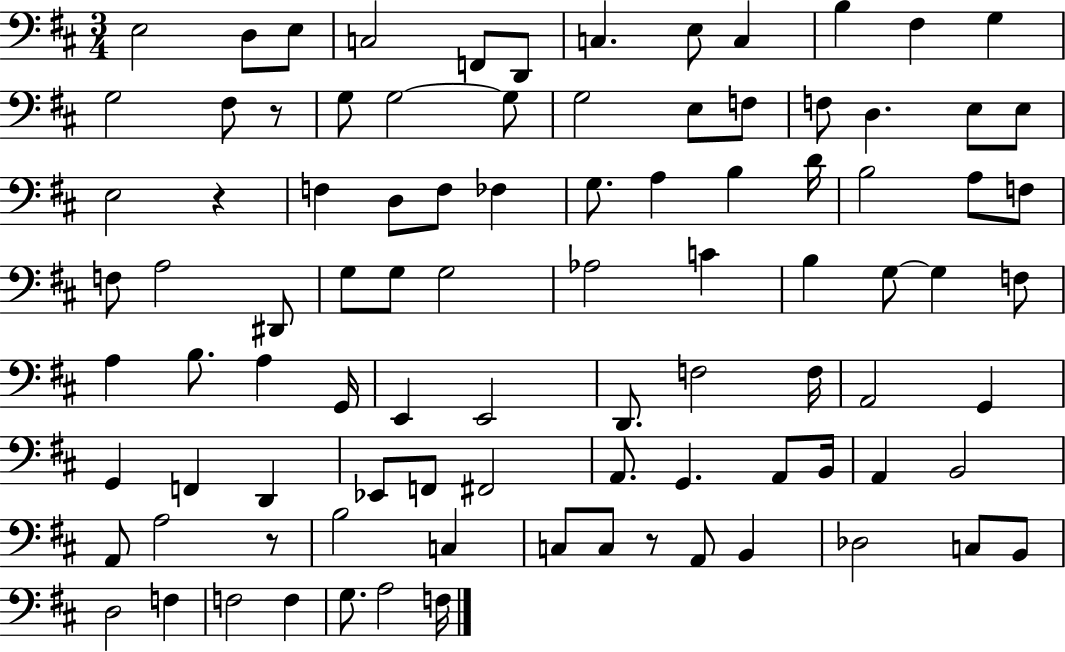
{
  \clef bass
  \numericTimeSignature
  \time 3/4
  \key d \major
  e2 d8 e8 | c2 f,8 d,8 | c4. e8 c4 | b4 fis4 g4 | \break g2 fis8 r8 | g8 g2~ g8 | g2 e8 f8 | f8 d4. e8 e8 | \break e2 r4 | f4 d8 f8 fes4 | g8. a4 b4 d'16 | b2 a8 f8 | \break f8 a2 dis,8 | g8 g8 g2 | aes2 c'4 | b4 g8~ g4 f8 | \break a4 b8. a4 g,16 | e,4 e,2 | d,8. f2 f16 | a,2 g,4 | \break g,4 f,4 d,4 | ees,8 f,8 fis,2 | a,8. g,4. a,8 b,16 | a,4 b,2 | \break a,8 a2 r8 | b2 c4 | c8 c8 r8 a,8 b,4 | des2 c8 b,8 | \break d2 f4 | f2 f4 | g8. a2 f16 | \bar "|."
}